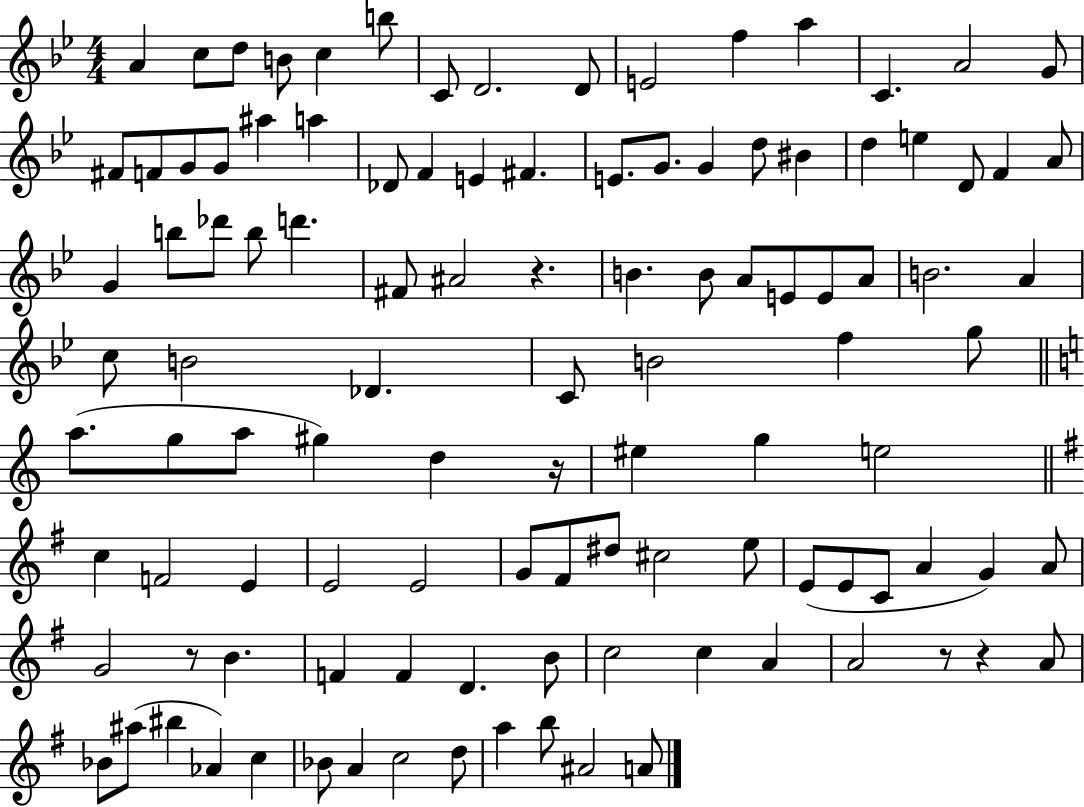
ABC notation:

X:1
T:
M:4/4
L:1/8
K:Bb
A2 c d =B c2 =b | C D6 D | =E4 f2 a2 | C3 A4 G |
^F =F G G ^a2 =a2 | _D F2 =E2 ^F3 | =E3/2 G3/2 G2 d ^B2 | d2 =e2 D F2 A |
G2 =b _d' =b =d'3 | ^F ^A4 z3 | =B3 =B A =E =E A | =B6 A2 |
c =B4 _D3 | C =B4 f2 g ||
K:Am
(a3/2 g a ^g2) d2 z/2 | ^e2 g2 =e4 ||
K:G
c2 =F4 E2 | E4 E4 | G F ^d ^c4 e | (E E C A2 G2) A |
G4 z B3 | =F2 =F2 D3 B | c4 c2 A2 | A4 z z2 A |
_B (^a ^b2 _A2) c2 | _B A2 c4 d | a2 b ^A4 =A |]